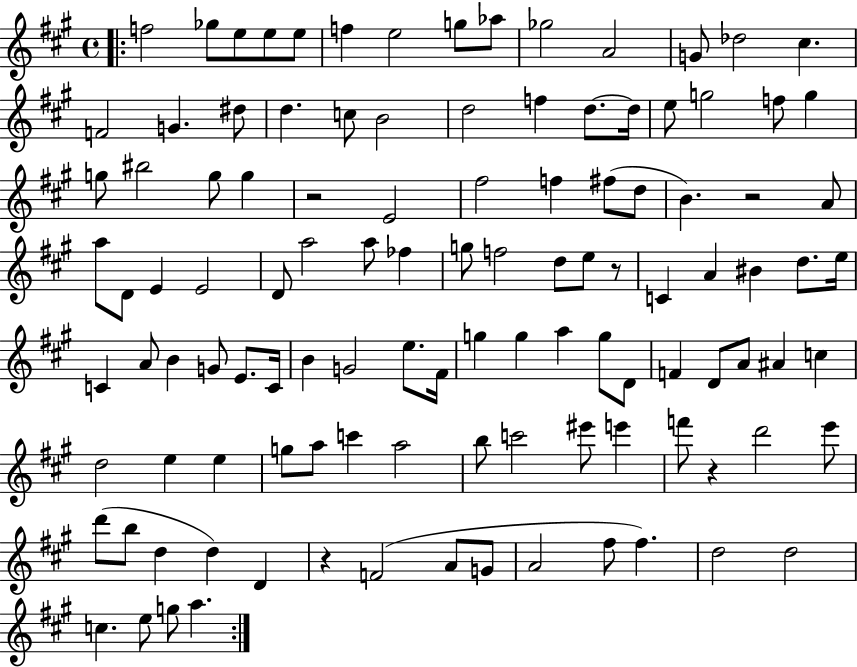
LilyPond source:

{
  \clef treble
  \time 4/4
  \defaultTimeSignature
  \key a \major
  \repeat volta 2 { \bar ".|:" f''2 ges''8 e''8 e''8 e''8 | f''4 e''2 g''8 aes''8 | ges''2 a'2 | g'8 des''2 cis''4. | \break f'2 g'4. dis''8 | d''4. c''8 b'2 | d''2 f''4 d''8.~ d''16 | e''8 g''2 f''8 g''4 | \break g''8 bis''2 g''8 g''4 | r2 e'2 | fis''2 f''4 fis''8( d''8 | b'4.) r2 a'8 | \break a''8 d'8 e'4 e'2 | d'8 a''2 a''8 fes''4 | g''8 f''2 d''8 e''8 r8 | c'4 a'4 bis'4 d''8. e''16 | \break c'4 a'8 b'4 g'8 e'8. c'16 | b'4 g'2 e''8. fis'16 | g''4 g''4 a''4 g''8 d'8 | f'4 d'8 a'8 ais'4 c''4 | \break d''2 e''4 e''4 | g''8 a''8 c'''4 a''2 | b''8 c'''2 eis'''8 e'''4 | f'''8 r4 d'''2 e'''8 | \break d'''8( b''8 d''4 d''4) d'4 | r4 f'2( a'8 g'8 | a'2 fis''8 fis''4.) | d''2 d''2 | \break c''4. e''8 g''8 a''4. | }
}